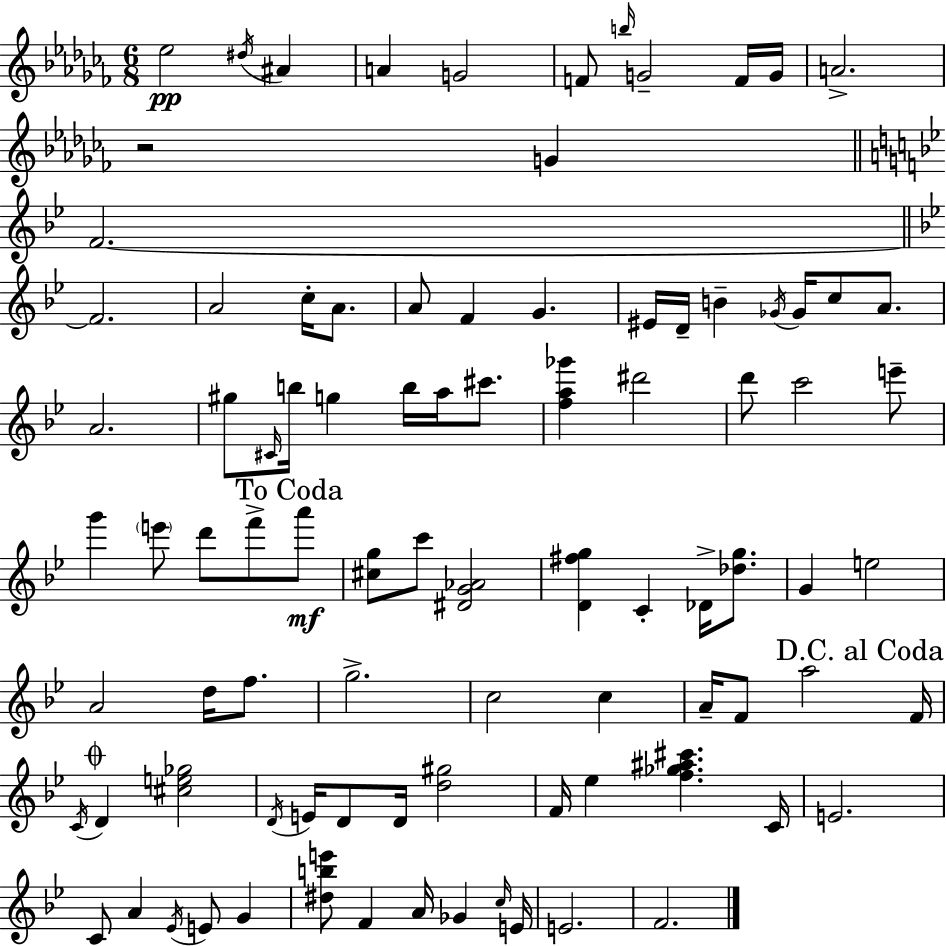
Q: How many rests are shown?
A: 1